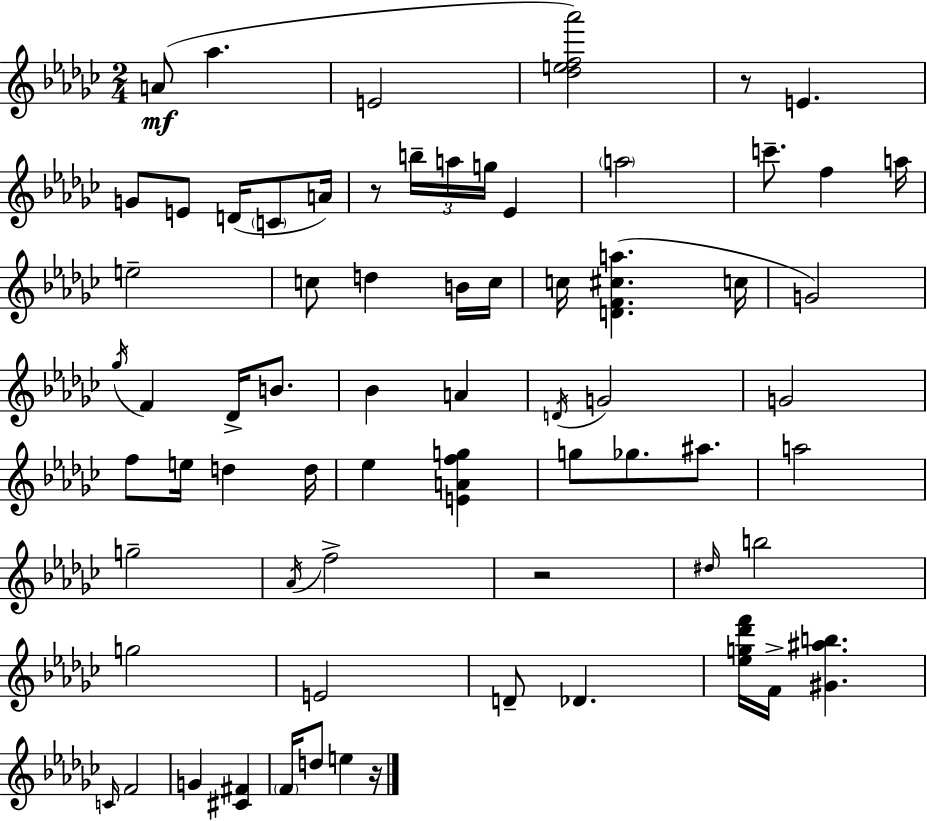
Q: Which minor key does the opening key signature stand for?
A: Eb minor